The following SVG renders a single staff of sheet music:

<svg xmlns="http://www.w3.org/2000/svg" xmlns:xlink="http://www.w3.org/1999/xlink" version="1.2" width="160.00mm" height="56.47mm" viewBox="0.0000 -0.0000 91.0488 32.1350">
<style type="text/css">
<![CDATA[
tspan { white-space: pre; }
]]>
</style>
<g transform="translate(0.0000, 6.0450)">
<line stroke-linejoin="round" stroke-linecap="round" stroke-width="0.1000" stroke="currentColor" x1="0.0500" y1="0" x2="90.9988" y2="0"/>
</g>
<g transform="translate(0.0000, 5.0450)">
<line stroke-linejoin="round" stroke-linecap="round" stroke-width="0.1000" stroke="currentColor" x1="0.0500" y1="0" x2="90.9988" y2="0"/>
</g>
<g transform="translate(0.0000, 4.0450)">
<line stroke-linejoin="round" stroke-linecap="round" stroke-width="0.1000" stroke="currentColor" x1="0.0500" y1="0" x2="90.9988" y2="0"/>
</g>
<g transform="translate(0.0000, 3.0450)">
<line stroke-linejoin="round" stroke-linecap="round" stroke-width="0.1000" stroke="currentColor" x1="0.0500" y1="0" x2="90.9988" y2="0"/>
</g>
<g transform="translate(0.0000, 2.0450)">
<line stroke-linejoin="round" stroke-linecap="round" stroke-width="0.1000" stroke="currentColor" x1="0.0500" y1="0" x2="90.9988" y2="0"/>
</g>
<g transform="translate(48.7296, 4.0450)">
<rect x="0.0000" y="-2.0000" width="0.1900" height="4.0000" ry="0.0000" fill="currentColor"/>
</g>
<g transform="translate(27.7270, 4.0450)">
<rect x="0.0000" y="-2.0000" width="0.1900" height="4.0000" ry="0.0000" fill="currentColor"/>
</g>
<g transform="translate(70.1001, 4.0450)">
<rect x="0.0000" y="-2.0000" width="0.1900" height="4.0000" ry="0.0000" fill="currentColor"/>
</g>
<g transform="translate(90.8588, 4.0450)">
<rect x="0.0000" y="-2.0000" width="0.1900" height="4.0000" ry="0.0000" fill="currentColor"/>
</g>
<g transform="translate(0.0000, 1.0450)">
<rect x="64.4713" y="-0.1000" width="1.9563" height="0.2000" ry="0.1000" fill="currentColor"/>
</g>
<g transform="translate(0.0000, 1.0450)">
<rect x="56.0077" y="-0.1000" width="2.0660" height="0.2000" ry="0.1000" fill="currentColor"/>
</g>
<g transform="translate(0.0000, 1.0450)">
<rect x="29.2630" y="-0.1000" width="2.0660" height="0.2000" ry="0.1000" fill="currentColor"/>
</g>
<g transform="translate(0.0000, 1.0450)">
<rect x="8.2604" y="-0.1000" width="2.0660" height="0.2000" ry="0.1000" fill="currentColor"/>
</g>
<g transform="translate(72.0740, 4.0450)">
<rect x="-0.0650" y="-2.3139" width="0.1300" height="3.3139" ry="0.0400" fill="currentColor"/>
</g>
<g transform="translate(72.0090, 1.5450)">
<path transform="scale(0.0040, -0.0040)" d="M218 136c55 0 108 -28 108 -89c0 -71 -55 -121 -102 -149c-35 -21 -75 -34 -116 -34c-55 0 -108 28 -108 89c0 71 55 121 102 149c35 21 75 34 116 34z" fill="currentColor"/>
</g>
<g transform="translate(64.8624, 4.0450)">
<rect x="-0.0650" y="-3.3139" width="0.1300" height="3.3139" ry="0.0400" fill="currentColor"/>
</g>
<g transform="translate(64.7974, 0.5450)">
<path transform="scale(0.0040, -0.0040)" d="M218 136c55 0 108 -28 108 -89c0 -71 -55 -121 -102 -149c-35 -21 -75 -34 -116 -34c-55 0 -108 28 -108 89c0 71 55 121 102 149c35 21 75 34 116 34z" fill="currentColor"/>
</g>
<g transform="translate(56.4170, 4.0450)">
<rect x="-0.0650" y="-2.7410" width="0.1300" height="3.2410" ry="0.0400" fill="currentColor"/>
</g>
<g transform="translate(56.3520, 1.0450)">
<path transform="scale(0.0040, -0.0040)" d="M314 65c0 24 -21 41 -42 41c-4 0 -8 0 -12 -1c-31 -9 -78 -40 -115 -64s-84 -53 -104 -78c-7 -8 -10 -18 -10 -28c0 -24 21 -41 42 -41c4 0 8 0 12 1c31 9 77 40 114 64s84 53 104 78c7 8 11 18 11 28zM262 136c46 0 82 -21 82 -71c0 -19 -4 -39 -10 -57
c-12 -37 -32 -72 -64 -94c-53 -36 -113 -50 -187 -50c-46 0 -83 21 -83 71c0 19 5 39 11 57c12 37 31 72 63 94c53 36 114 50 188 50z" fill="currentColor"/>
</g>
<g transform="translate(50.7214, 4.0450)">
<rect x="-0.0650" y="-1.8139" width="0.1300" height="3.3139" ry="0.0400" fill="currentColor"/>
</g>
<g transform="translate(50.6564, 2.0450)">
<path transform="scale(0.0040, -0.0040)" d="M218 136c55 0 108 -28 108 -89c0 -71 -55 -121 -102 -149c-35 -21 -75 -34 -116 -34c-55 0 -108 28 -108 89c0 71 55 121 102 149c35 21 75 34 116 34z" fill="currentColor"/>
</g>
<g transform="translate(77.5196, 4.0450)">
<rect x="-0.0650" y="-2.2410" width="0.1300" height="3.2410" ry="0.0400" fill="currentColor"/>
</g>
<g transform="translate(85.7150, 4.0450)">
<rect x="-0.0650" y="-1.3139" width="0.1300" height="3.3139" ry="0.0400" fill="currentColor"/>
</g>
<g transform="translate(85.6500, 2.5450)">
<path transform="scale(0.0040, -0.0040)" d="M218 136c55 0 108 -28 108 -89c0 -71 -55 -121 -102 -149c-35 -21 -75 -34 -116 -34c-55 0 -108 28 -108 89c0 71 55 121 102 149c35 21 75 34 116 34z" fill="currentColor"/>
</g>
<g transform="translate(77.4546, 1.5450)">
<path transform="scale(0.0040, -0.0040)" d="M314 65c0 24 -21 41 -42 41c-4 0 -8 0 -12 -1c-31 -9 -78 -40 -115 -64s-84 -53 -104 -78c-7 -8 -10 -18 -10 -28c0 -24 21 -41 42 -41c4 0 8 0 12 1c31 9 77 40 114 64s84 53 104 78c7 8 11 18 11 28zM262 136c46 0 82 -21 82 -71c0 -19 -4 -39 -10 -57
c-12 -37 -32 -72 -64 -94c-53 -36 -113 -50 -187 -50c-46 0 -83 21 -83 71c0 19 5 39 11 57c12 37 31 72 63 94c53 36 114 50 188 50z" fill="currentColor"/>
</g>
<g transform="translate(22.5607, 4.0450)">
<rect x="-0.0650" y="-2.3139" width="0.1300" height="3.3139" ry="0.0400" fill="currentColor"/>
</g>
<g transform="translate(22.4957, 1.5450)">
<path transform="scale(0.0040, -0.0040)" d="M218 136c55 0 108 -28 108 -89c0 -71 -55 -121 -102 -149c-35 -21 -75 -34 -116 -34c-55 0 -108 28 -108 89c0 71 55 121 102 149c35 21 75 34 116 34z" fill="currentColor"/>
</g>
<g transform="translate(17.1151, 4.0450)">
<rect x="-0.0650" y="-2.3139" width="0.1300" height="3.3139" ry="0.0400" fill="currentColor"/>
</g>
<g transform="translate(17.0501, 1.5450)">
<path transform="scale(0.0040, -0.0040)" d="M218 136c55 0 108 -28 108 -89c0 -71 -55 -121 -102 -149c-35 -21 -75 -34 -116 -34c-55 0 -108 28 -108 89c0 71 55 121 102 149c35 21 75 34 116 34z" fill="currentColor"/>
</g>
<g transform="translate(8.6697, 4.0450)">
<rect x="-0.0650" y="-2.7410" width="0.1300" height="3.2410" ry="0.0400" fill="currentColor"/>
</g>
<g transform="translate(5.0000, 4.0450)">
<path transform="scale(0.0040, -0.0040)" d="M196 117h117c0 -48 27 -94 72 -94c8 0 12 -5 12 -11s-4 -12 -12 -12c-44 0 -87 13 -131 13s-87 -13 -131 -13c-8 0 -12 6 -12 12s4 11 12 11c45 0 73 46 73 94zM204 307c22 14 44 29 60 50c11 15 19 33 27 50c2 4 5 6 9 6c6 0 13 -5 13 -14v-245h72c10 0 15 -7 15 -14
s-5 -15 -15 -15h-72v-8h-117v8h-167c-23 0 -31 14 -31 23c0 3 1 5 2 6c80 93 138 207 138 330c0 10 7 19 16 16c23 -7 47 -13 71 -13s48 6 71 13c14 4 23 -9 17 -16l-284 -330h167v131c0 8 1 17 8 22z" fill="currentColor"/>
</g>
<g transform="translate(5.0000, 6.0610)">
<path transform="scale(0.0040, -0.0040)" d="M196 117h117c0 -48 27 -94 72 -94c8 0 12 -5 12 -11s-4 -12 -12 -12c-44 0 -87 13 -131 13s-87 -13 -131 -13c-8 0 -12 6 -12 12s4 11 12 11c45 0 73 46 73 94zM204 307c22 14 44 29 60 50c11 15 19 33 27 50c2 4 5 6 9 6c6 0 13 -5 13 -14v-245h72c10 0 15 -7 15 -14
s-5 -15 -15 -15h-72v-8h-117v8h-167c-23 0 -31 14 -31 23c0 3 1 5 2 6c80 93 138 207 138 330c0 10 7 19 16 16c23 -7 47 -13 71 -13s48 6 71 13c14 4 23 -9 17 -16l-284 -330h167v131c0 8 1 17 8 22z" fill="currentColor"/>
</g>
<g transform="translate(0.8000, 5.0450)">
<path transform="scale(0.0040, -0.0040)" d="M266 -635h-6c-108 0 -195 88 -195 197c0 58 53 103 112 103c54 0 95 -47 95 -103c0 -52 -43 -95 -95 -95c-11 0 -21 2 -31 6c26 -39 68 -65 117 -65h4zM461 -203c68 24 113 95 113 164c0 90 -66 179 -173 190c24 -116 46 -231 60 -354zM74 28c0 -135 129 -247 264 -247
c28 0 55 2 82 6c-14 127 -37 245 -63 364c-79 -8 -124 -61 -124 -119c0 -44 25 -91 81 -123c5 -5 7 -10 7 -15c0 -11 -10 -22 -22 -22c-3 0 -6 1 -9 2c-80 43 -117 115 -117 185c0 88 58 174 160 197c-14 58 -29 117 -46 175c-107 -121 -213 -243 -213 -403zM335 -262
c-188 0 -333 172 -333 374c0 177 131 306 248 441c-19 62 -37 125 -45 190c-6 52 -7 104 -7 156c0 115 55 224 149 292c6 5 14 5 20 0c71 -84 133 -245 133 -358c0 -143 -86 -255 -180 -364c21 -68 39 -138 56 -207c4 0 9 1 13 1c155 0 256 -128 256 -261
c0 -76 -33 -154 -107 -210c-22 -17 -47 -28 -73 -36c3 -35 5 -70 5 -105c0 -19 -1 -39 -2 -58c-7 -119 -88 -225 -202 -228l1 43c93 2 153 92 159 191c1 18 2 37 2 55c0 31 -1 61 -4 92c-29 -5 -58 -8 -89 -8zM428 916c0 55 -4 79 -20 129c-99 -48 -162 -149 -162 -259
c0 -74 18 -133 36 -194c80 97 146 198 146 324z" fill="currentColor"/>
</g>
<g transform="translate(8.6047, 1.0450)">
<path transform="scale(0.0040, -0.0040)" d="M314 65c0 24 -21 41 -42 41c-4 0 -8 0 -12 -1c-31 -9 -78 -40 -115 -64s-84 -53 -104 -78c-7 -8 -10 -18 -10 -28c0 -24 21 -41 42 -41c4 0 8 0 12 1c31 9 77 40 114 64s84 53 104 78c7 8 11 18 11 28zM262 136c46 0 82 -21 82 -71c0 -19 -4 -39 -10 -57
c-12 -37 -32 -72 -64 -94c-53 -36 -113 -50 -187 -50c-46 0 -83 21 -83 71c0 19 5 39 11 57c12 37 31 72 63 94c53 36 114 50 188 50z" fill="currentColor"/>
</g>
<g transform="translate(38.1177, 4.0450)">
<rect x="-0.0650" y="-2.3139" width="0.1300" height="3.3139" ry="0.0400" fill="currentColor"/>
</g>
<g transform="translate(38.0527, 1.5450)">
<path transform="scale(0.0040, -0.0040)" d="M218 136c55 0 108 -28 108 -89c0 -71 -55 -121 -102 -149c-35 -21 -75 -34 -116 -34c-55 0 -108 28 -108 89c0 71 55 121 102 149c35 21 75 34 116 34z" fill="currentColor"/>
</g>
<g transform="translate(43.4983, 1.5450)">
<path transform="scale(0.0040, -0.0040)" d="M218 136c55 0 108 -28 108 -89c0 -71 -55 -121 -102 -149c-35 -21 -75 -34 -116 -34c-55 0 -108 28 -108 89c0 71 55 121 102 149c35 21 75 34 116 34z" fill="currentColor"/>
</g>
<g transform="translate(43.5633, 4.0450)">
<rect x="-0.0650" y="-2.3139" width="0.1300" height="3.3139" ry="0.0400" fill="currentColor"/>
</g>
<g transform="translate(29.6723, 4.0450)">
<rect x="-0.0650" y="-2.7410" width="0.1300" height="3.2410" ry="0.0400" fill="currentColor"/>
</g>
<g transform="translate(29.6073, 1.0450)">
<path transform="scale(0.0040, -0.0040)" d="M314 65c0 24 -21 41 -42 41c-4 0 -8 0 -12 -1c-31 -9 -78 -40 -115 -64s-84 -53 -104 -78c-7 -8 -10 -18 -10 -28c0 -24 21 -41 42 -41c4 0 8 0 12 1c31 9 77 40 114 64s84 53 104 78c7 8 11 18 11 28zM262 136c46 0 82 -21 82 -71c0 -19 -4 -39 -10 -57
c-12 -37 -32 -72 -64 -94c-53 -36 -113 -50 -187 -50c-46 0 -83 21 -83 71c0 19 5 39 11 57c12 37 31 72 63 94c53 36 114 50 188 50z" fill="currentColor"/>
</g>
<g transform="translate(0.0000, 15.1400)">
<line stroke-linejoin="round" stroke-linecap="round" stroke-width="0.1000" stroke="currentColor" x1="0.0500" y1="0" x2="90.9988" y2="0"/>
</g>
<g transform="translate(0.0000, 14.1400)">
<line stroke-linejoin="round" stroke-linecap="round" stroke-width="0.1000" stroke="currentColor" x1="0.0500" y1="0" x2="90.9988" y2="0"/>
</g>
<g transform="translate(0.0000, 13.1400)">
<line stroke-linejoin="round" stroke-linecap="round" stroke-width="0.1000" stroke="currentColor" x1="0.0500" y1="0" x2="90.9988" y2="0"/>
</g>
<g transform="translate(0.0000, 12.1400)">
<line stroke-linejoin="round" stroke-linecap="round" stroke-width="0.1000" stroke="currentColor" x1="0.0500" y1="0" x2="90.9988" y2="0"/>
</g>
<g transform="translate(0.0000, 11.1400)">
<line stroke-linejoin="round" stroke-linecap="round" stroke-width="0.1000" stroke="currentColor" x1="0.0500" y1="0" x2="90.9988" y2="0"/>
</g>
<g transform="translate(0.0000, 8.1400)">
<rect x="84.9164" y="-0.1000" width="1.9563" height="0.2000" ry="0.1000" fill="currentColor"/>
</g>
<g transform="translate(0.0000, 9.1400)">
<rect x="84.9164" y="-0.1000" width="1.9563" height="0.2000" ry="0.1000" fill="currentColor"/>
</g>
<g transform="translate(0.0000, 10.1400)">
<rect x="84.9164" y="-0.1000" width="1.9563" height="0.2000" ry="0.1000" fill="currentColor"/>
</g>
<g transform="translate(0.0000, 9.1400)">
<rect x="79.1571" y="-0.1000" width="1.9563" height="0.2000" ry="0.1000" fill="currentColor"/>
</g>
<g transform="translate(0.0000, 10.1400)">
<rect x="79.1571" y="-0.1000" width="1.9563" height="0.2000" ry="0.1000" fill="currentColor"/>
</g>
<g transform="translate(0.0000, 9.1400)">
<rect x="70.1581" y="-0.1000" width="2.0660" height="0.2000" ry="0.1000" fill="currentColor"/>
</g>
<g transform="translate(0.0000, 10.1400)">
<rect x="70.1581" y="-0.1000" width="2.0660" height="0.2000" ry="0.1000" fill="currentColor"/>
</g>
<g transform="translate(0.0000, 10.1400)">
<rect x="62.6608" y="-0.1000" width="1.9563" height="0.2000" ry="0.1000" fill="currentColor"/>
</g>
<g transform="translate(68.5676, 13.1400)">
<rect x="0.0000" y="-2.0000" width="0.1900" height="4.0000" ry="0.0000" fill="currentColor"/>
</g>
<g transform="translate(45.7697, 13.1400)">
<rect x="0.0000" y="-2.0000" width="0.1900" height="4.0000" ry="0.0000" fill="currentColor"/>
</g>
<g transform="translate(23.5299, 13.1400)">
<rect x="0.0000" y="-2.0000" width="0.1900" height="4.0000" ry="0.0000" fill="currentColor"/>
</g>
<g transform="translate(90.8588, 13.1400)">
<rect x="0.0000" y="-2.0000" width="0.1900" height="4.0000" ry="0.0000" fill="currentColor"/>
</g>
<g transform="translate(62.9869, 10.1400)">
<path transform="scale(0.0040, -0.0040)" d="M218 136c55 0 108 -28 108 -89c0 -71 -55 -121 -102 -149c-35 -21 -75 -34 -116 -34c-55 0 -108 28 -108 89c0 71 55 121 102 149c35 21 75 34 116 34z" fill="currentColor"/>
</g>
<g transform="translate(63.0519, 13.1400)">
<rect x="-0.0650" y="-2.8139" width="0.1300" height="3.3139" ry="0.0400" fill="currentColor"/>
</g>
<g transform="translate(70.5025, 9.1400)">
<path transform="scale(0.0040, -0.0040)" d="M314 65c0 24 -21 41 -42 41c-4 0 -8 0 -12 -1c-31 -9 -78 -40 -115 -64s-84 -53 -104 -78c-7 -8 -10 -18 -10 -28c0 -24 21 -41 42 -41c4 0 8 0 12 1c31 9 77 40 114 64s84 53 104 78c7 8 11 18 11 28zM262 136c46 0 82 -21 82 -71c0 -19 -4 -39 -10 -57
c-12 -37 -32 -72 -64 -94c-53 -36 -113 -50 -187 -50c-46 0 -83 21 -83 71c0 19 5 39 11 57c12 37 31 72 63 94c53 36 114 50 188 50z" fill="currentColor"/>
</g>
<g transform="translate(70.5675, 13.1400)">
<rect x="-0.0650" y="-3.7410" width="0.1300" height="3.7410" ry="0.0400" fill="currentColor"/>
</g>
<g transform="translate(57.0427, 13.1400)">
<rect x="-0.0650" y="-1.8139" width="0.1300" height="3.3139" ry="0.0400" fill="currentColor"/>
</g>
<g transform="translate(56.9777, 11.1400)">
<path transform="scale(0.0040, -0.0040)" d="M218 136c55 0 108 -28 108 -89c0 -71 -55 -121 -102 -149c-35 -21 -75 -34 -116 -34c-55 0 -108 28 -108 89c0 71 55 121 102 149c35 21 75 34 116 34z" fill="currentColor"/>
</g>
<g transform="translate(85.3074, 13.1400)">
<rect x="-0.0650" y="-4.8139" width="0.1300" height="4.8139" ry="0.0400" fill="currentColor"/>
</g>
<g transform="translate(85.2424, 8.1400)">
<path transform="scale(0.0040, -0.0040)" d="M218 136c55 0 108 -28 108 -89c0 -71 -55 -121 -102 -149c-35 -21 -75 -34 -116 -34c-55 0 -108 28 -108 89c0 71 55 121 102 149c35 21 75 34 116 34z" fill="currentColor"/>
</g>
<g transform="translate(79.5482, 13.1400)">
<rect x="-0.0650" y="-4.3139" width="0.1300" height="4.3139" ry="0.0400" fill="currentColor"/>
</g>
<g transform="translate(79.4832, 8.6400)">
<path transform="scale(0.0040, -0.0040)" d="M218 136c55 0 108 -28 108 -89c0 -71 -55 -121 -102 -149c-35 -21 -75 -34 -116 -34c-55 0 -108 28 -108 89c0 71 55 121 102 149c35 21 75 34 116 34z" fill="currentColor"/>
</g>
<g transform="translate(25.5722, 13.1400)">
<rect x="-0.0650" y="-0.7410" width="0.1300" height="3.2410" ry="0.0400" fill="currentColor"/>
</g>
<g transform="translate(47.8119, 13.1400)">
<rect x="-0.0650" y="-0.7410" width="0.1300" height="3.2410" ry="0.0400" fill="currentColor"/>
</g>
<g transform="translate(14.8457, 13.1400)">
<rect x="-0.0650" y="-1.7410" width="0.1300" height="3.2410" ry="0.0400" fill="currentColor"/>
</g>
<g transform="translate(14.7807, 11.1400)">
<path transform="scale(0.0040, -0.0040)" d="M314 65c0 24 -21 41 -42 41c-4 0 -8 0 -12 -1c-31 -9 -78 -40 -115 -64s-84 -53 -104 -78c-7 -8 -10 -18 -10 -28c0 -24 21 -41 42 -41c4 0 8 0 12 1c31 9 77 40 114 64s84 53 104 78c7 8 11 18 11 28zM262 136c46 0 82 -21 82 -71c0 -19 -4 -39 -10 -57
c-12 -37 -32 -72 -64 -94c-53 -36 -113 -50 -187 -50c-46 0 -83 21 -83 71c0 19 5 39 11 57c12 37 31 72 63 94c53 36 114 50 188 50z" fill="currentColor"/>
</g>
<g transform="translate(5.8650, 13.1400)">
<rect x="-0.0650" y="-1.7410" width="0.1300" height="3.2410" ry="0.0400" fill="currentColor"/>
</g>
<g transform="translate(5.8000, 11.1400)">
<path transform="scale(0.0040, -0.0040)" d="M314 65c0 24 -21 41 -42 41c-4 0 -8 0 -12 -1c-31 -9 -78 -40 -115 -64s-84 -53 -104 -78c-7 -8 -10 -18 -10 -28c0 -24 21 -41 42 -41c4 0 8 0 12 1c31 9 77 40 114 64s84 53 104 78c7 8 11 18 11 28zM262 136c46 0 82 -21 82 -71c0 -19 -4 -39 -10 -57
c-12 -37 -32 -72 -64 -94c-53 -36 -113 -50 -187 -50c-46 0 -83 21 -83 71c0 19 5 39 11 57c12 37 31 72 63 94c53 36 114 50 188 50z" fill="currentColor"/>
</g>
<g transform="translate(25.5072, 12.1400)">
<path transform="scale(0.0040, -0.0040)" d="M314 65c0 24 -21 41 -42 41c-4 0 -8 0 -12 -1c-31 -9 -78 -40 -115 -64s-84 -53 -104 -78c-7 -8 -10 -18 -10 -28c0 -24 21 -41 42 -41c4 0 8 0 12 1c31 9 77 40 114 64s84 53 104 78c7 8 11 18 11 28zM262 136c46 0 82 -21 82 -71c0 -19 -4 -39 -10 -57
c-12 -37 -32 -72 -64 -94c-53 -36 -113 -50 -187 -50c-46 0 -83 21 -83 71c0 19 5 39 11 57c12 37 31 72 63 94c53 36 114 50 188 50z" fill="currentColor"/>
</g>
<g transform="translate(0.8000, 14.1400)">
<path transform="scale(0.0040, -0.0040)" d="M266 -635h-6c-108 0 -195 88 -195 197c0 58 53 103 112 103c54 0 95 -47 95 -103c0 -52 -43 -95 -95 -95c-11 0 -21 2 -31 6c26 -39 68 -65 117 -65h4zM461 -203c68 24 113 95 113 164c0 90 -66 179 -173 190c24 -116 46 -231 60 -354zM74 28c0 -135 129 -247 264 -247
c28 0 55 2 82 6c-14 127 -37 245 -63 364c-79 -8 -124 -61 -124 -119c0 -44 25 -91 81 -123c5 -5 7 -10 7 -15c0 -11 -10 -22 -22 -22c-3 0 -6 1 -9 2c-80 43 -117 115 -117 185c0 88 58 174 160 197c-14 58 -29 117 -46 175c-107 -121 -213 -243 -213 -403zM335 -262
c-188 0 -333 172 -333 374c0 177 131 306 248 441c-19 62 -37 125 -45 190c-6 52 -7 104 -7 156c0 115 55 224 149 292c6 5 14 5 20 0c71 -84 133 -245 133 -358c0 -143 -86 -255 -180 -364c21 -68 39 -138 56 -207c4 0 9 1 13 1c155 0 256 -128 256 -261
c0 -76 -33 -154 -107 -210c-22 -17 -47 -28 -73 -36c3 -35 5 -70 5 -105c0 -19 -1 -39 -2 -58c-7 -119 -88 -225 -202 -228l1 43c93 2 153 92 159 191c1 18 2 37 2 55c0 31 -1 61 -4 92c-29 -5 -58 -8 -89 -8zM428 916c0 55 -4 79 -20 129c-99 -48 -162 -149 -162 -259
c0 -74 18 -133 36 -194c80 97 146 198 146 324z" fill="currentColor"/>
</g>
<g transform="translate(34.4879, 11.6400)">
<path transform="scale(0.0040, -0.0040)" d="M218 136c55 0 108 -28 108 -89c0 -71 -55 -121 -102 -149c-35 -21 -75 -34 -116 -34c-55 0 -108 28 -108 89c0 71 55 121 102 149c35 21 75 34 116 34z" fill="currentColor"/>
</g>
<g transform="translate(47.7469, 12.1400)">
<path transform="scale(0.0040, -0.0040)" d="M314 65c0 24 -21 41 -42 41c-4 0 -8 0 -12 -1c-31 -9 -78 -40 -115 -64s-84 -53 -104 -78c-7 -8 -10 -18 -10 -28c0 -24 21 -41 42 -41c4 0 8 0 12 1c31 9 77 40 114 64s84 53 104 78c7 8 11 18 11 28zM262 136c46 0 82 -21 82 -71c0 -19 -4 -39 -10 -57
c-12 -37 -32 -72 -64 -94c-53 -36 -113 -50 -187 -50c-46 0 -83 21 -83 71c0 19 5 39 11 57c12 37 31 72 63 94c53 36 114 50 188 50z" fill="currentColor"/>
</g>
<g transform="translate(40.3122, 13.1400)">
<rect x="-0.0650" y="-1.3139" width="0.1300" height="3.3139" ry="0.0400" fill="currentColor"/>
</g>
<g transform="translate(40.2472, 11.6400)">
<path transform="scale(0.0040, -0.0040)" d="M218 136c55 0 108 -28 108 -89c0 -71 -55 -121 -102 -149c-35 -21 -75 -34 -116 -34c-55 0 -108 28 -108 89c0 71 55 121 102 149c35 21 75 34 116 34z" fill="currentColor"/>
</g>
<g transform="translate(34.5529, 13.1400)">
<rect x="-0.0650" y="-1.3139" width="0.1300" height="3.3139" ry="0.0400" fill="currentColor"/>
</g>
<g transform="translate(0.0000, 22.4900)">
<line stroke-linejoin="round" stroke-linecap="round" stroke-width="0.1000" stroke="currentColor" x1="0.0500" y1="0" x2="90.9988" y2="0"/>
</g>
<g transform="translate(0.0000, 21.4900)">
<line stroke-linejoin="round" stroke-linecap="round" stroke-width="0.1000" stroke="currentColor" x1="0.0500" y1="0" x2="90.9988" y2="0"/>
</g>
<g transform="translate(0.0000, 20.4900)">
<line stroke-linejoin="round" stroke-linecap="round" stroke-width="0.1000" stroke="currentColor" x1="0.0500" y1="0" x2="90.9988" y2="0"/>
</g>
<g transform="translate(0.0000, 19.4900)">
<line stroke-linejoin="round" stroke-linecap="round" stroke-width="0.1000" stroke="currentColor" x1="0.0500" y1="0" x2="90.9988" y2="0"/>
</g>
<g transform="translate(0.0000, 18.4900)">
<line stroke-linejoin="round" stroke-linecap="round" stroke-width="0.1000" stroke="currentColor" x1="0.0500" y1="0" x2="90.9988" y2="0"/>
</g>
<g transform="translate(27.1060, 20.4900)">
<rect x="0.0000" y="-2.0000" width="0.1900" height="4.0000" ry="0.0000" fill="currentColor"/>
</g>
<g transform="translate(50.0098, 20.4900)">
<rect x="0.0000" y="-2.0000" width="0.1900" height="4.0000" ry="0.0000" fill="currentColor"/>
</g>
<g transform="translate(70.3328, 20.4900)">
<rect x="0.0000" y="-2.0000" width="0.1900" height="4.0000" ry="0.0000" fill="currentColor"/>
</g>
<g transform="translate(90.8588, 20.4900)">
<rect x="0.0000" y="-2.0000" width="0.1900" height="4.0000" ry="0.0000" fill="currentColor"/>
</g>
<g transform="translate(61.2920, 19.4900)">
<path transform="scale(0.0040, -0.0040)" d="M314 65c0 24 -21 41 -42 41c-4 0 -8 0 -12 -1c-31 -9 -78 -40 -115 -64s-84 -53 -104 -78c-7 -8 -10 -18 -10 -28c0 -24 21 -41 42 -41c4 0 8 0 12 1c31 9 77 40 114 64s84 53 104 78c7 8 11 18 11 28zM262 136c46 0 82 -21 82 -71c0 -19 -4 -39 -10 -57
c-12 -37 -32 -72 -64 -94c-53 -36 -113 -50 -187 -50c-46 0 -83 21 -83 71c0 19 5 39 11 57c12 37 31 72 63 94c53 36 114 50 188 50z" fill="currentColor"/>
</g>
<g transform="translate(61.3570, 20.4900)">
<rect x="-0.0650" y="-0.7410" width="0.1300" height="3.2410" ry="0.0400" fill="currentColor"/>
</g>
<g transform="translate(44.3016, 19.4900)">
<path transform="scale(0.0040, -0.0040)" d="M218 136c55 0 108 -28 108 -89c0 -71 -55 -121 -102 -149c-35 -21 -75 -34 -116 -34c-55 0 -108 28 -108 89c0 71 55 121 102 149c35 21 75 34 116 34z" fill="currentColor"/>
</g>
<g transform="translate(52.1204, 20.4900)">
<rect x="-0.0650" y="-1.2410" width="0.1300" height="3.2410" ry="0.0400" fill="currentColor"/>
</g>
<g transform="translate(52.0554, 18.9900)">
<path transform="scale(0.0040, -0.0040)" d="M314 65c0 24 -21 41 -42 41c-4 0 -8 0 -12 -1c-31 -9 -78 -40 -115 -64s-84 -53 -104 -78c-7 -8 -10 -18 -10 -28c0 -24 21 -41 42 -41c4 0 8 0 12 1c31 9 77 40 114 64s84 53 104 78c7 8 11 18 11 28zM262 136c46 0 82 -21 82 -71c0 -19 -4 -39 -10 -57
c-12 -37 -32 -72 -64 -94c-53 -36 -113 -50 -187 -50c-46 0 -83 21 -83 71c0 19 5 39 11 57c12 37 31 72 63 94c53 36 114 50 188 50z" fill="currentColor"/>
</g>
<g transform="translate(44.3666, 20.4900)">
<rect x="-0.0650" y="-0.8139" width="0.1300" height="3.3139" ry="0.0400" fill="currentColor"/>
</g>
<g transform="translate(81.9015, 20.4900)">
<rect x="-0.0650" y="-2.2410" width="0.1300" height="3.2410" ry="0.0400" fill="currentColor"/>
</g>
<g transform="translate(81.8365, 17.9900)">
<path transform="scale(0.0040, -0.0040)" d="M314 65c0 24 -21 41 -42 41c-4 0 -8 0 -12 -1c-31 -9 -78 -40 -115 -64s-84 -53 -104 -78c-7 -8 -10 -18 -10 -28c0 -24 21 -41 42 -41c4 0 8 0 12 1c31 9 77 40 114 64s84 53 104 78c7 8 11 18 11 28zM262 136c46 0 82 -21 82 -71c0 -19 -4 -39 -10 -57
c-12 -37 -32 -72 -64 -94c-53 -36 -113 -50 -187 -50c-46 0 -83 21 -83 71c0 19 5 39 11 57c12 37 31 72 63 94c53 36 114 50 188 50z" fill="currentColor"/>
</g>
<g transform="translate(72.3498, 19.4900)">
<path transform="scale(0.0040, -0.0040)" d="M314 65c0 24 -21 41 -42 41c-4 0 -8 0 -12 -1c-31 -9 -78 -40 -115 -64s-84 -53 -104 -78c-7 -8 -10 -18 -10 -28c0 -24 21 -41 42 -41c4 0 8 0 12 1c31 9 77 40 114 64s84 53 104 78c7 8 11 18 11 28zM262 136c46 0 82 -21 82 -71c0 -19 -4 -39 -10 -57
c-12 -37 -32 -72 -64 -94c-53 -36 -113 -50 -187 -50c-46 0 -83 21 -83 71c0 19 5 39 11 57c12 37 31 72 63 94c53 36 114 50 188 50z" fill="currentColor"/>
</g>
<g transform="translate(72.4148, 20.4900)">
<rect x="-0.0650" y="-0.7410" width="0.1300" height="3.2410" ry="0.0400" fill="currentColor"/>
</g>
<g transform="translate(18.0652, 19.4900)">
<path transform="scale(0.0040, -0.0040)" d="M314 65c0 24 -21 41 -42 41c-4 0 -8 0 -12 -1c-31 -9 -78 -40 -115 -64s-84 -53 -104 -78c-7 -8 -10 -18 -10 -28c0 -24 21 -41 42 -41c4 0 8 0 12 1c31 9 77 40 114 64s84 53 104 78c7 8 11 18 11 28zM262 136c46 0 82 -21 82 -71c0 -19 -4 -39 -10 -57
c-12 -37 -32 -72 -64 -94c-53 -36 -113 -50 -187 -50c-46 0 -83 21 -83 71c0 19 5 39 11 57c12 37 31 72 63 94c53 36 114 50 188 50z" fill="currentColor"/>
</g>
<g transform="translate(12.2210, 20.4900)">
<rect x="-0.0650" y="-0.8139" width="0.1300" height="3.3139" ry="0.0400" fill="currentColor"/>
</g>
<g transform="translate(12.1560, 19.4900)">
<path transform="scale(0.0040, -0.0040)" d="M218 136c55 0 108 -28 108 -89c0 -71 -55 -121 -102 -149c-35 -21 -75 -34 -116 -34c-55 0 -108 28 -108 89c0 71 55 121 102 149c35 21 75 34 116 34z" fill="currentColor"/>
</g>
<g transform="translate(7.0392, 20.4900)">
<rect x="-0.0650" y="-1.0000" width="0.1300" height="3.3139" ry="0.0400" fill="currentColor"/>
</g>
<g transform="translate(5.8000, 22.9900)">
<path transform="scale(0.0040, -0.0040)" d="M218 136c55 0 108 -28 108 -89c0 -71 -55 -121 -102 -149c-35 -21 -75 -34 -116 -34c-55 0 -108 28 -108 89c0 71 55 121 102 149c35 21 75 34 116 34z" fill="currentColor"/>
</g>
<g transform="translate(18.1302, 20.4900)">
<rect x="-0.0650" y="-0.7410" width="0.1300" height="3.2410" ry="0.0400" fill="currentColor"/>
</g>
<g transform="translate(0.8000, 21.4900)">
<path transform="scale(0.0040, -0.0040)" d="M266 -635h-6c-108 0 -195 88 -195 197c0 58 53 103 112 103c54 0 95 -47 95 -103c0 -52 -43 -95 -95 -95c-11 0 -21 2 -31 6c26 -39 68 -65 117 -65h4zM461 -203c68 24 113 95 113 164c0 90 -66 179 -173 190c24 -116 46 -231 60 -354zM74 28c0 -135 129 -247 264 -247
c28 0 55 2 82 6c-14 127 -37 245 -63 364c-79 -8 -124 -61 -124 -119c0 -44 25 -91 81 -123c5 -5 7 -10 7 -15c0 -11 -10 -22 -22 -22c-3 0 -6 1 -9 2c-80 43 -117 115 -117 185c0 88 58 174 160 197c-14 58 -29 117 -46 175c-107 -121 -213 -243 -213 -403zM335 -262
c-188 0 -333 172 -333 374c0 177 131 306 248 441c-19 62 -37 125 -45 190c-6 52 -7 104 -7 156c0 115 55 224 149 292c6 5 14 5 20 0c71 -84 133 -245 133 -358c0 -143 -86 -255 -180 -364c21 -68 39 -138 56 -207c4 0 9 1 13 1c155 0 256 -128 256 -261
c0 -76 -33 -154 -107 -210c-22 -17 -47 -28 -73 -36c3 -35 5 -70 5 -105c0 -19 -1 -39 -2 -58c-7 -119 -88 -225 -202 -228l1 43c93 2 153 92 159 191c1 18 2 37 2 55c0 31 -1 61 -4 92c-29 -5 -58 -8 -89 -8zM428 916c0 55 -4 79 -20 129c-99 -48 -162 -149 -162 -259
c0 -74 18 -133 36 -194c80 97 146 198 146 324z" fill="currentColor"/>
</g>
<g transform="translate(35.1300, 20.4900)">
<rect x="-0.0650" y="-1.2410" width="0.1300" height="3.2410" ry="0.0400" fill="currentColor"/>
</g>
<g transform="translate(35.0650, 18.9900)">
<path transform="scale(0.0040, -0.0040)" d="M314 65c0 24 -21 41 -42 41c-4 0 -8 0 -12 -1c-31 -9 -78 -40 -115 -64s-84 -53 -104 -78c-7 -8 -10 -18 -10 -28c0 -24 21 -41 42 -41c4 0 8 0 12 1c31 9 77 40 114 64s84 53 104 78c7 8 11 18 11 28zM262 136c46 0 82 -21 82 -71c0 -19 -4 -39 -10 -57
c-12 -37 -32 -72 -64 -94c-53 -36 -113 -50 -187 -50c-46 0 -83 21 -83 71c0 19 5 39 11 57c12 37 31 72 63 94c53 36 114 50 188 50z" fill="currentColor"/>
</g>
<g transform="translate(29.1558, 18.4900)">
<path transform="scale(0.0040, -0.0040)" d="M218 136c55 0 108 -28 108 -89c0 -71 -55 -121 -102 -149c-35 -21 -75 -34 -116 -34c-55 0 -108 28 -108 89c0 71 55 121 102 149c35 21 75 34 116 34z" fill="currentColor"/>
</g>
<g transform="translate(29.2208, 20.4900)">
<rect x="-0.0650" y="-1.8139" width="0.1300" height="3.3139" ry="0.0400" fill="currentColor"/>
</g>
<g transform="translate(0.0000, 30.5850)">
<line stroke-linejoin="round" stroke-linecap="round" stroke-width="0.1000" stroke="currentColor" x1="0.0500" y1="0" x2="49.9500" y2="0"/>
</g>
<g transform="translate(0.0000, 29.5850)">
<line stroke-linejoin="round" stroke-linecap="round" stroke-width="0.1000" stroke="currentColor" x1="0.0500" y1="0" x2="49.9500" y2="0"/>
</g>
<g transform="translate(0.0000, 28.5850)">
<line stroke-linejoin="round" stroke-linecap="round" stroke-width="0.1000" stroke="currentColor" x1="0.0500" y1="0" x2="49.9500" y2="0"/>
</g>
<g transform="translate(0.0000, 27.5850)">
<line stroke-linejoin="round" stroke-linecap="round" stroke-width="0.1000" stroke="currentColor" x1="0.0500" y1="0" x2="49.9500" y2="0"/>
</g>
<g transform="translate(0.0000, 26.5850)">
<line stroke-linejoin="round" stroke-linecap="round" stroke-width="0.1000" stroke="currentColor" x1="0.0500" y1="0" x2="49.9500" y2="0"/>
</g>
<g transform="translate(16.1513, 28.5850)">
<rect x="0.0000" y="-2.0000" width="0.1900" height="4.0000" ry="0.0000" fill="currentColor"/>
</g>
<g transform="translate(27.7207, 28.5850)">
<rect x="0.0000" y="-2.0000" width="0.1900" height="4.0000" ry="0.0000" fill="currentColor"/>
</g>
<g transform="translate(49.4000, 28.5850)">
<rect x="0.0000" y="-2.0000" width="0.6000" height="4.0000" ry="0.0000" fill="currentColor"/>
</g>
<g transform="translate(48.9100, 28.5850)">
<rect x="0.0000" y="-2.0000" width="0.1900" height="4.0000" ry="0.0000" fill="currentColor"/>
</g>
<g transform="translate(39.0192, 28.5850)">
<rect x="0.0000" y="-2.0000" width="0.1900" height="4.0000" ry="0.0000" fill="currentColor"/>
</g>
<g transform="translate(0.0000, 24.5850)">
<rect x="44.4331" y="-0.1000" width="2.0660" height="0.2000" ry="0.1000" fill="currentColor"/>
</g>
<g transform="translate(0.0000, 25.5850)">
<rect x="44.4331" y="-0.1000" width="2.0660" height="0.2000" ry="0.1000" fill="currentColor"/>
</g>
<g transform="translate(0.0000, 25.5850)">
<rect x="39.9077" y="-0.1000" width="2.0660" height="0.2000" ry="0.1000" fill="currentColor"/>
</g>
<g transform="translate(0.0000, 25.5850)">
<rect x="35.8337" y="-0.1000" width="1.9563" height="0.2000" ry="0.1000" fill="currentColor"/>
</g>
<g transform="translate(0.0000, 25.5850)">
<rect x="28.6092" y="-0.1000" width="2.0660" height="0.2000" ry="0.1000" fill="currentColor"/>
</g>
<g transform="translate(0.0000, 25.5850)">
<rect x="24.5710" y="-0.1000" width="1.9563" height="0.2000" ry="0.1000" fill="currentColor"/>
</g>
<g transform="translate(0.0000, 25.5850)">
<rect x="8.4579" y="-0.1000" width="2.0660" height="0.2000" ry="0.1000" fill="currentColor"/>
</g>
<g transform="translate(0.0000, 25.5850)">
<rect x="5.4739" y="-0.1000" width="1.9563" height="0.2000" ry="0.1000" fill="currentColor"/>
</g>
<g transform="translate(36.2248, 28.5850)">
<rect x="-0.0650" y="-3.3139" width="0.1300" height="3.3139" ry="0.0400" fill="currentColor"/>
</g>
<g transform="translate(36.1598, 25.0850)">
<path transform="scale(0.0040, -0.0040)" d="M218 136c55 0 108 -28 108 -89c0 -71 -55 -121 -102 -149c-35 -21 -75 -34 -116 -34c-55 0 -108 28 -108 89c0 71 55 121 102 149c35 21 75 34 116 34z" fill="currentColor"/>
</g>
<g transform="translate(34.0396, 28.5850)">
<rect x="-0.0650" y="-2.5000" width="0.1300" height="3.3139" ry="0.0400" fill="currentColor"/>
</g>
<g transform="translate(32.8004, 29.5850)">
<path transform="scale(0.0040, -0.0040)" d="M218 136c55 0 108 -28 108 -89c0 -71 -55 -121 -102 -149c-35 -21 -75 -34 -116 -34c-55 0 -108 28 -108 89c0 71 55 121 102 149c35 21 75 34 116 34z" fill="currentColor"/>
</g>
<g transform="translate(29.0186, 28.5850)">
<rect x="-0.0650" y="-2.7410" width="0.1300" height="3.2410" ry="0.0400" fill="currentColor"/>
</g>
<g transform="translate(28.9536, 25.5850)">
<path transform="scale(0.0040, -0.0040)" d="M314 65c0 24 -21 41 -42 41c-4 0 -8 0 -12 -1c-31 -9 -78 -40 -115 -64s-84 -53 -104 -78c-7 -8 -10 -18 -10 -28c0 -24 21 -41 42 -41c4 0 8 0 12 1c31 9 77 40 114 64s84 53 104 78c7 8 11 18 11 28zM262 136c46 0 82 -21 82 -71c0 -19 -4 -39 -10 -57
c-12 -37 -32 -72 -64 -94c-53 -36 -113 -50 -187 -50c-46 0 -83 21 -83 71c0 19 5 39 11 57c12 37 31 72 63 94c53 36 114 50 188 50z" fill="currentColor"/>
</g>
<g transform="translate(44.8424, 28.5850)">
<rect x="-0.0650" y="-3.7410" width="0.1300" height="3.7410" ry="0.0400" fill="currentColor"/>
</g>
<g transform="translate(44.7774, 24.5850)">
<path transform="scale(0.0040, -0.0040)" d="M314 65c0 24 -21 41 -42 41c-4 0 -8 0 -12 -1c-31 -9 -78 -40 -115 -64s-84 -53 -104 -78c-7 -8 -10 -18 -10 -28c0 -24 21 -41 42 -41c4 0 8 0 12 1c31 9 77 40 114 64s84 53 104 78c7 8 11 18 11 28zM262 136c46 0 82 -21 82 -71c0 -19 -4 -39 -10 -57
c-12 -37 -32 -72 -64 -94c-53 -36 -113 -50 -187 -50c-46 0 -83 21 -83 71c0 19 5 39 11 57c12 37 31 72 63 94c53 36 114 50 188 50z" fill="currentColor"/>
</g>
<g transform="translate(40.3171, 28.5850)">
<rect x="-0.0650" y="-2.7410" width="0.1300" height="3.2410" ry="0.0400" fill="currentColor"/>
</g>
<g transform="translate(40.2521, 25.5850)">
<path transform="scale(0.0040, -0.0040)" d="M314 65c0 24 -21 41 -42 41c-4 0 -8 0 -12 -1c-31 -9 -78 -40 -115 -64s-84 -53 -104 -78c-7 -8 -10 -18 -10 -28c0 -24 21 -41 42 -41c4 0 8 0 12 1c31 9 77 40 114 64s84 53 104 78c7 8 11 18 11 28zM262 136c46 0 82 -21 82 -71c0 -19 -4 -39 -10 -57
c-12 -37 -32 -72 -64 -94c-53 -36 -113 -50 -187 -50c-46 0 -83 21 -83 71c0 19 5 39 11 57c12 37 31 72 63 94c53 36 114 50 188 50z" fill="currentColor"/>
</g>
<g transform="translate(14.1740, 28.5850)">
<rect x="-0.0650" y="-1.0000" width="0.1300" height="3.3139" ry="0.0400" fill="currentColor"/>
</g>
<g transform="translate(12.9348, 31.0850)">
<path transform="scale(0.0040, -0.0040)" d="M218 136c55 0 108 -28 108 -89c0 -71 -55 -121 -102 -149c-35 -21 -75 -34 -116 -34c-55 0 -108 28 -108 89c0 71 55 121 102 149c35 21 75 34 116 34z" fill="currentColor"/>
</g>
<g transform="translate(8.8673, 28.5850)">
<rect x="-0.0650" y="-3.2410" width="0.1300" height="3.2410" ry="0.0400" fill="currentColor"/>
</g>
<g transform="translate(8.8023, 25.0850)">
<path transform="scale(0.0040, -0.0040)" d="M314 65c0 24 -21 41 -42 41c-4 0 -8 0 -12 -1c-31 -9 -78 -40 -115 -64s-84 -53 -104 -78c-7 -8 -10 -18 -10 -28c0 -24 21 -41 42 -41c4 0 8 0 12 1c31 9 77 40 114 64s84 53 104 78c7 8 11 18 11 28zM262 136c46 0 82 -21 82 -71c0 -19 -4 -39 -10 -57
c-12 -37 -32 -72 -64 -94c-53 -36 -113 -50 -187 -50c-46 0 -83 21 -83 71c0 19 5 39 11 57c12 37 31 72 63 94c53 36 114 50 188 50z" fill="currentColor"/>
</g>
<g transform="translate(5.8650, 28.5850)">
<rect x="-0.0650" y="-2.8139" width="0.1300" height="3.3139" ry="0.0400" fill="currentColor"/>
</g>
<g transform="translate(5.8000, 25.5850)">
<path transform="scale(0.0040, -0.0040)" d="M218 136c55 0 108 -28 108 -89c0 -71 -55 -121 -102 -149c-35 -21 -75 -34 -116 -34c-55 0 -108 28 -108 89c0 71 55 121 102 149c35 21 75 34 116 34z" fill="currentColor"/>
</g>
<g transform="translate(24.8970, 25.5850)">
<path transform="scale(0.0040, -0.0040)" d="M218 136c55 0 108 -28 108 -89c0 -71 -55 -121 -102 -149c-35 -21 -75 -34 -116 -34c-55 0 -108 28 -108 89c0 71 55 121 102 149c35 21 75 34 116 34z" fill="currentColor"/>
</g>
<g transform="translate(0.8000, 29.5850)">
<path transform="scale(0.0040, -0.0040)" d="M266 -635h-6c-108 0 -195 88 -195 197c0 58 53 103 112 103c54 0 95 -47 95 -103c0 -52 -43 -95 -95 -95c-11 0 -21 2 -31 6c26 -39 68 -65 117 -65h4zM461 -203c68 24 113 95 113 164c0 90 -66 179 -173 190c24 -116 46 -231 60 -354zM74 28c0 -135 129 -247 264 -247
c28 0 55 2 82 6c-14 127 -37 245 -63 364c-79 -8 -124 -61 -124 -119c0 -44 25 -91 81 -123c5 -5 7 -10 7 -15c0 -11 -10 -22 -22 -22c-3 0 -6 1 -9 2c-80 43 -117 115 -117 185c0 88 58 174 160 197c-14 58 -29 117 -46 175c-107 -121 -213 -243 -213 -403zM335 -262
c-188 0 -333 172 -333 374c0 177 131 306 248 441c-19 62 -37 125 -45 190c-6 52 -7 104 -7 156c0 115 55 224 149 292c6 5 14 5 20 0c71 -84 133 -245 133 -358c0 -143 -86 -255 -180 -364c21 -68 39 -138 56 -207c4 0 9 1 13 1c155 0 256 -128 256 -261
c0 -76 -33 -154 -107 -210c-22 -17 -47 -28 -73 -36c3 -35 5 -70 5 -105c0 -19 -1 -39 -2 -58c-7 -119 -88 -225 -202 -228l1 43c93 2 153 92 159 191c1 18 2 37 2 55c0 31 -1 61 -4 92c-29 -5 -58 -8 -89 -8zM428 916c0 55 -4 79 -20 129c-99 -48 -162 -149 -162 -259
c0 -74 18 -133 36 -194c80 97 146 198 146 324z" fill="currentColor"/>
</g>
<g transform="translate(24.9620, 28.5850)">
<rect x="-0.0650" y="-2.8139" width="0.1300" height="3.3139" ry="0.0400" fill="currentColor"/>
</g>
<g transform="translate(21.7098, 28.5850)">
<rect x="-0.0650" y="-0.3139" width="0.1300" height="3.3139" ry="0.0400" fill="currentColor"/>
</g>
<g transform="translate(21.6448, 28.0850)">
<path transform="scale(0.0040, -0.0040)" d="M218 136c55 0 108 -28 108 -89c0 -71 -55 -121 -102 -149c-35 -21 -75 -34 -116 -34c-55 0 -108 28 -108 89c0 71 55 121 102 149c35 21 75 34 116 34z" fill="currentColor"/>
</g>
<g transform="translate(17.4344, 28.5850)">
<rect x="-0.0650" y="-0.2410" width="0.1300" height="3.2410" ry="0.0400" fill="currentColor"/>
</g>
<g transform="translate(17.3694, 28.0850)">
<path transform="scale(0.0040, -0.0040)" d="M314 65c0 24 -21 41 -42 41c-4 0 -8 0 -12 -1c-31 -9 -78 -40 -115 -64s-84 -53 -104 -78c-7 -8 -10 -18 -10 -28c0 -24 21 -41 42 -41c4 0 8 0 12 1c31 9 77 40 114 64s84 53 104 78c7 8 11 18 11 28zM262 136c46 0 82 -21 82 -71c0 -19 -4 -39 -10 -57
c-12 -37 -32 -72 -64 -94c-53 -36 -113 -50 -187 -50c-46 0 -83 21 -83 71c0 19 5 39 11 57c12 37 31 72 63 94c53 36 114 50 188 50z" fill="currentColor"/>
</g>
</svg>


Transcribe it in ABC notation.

X:1
T:
M:4/4
L:1/8
K:C
a4 g2 g2 | a4 g2 g2 | f2 a4 b2 | g2 g4 e2 |
f4 f4 | d4 e2 e2 | d4 f2 a2 | c'4 d'2 e'2 |
D2 d2 d4 | f2 e4 d2 | e4 d4 | d4 g4 |
a2 b4 D2 | c4 c2 a2 | a4 G2 b2 | a4 c'4 |]